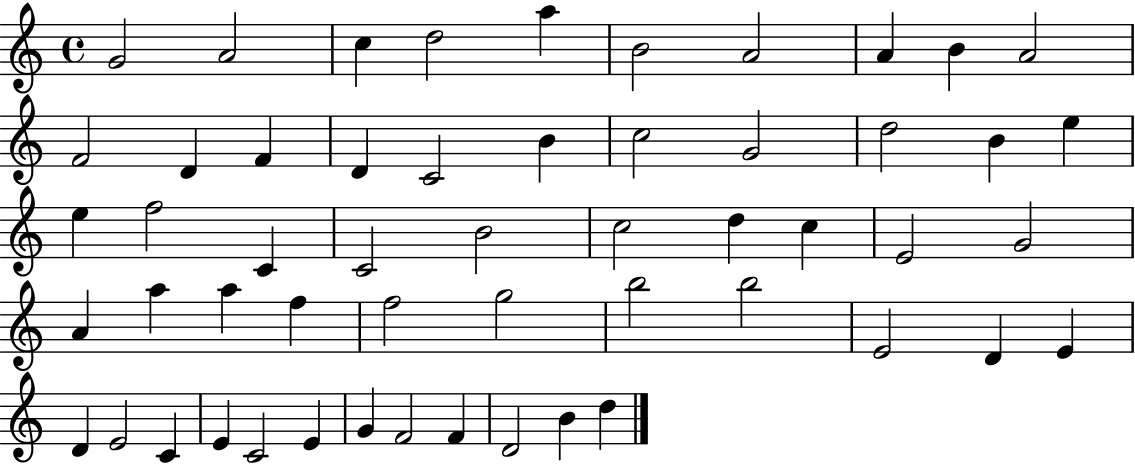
G4/h A4/h C5/q D5/h A5/q B4/h A4/h A4/q B4/q A4/h F4/h D4/q F4/q D4/q C4/h B4/q C5/h G4/h D5/h B4/q E5/q E5/q F5/h C4/q C4/h B4/h C5/h D5/q C5/q E4/h G4/h A4/q A5/q A5/q F5/q F5/h G5/h B5/h B5/h E4/h D4/q E4/q D4/q E4/h C4/q E4/q C4/h E4/q G4/q F4/h F4/q D4/h B4/q D5/q